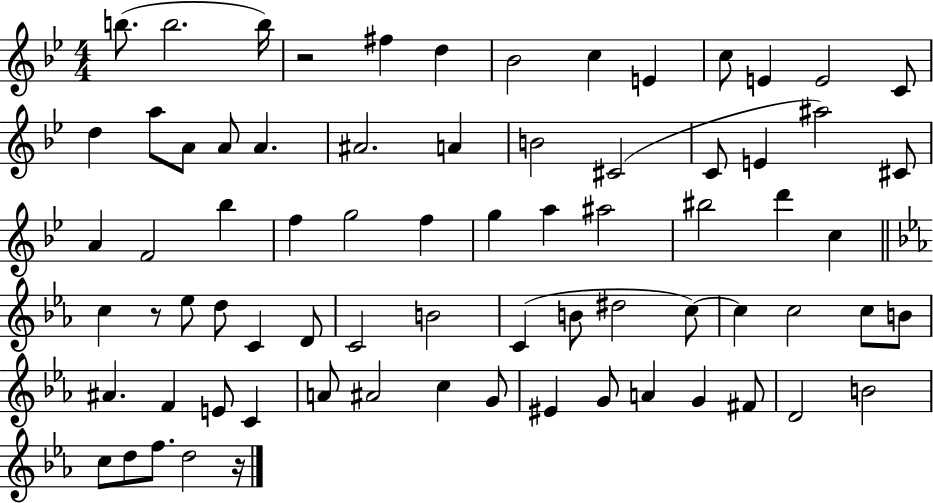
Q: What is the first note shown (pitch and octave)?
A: B5